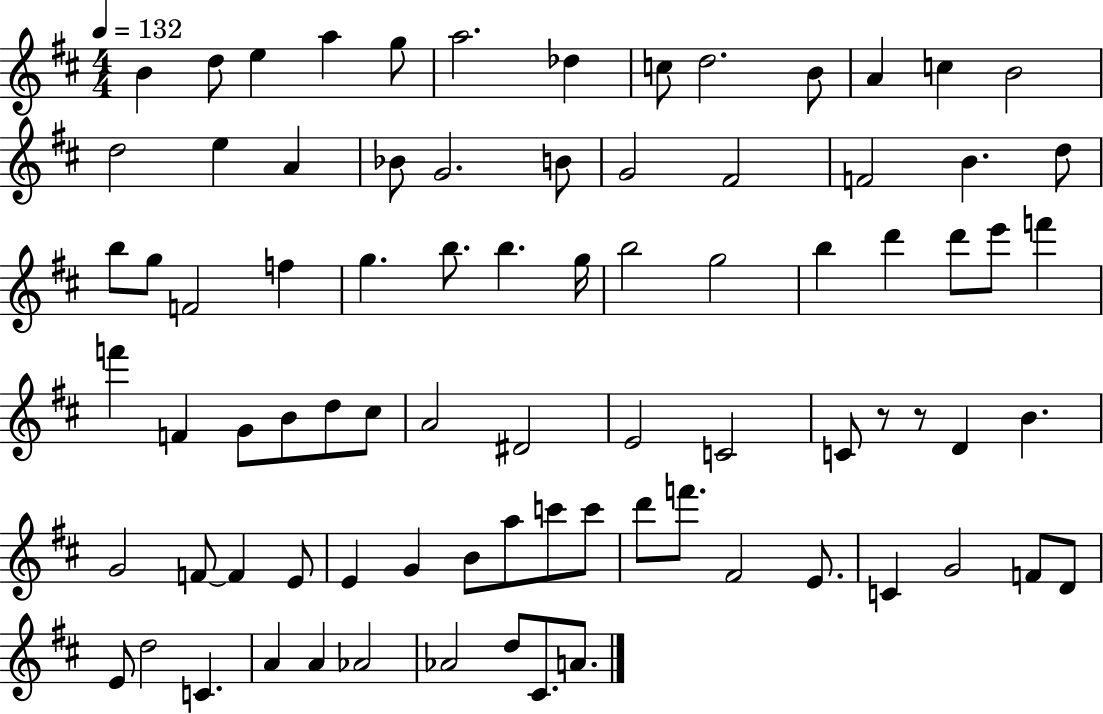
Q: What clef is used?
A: treble